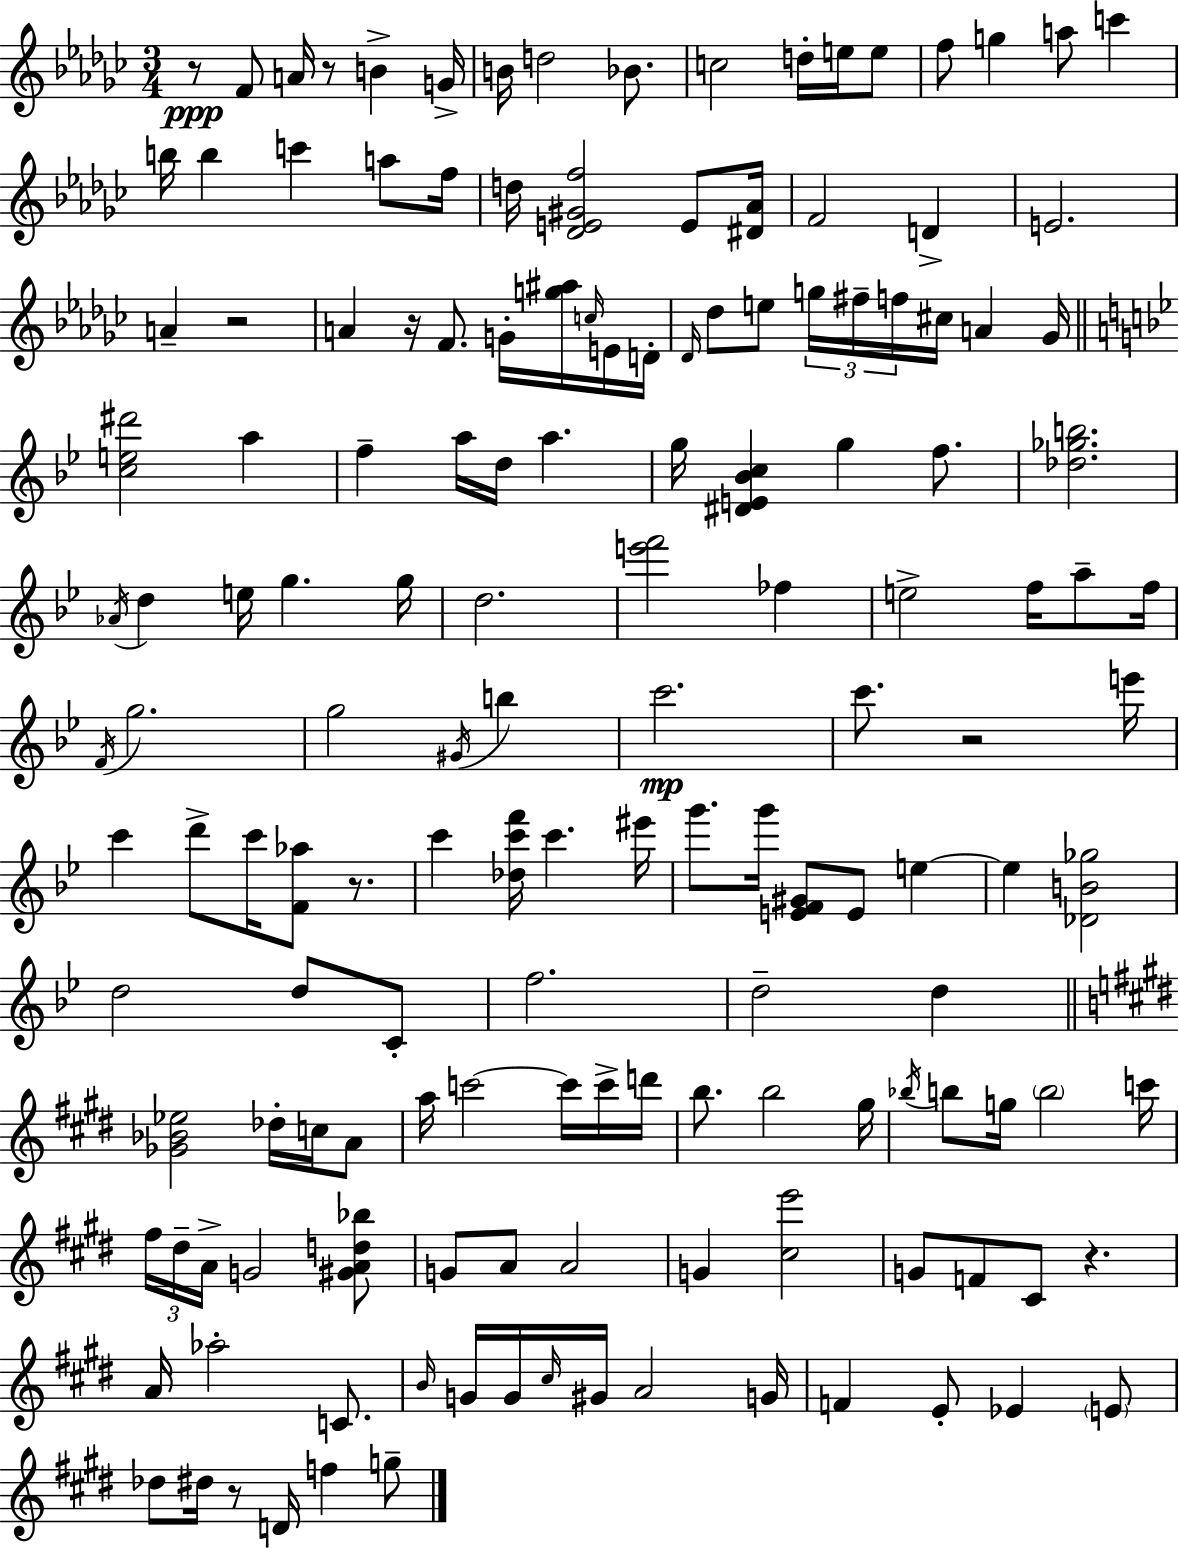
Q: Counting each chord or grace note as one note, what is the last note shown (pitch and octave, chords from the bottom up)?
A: G5